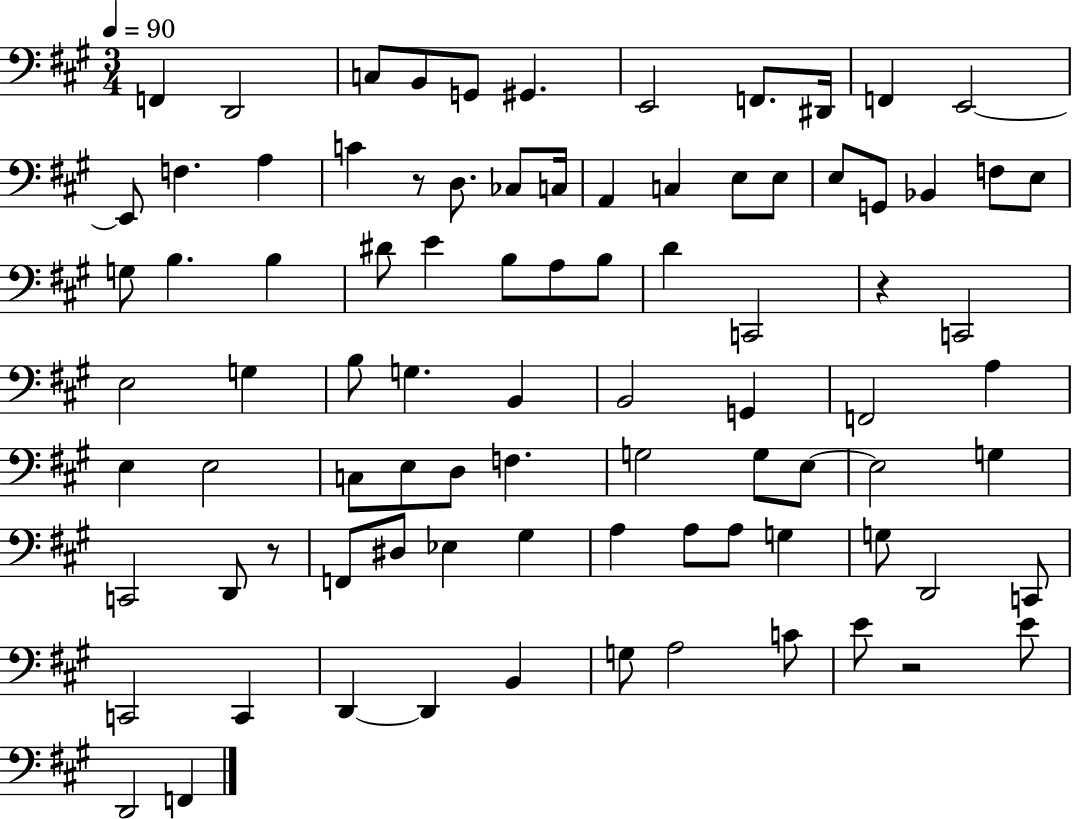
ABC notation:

X:1
T:
M:3/4
L:1/8
Q:1/4=90
K:A clef=bass
=F,,2 D,,4 | =C, B,, =G,, ^G,,3 | E,,4 =F,,3/2 ^D,,/2 | =F,,2 E,,4- |
E,, =F,3 A,2 | =C2 z D,3/2 _C, =C,/2 | A,,2 =C,2 E, E, | E, =G,, _B,,2 =F, E, |
=G, B,3 B,2 | ^D E2 B, A, B, | D2 =C,,4 | z2 =C,,4 |
E,4 =G,2 | B, =G,3 B,,2 | B,,4 =G,,2 | =F,,4 A,2 |
E,2 E,4 | =C, E, D, =F,3 | =G,4 =G, E,- | E,4 =G,2 |
=C,,4 D,, z | =F,, ^D, _E,2 G,2 | A,2 A, A, =G,2 | =G, D,,4 =C,, |
=C,,4 =C,,2 | D,,2- D,,2 B,,2 | =G, A,4 =C | E z4 E |
D,,4 =F,,2 |]